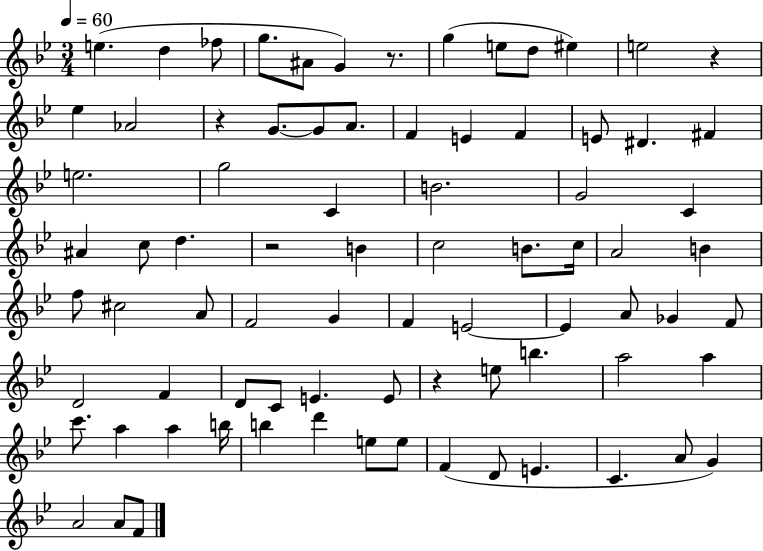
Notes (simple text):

E5/q. D5/q Fb5/e G5/e. A#4/e G4/q R/e. G5/q E5/e D5/e E#5/q E5/h R/q Eb5/q Ab4/h R/q G4/e. G4/e A4/e. F4/q E4/q F4/q E4/e D#4/q. F#4/q E5/h. G5/h C4/q B4/h. G4/h C4/q A#4/q C5/e D5/q. R/h B4/q C5/h B4/e. C5/s A4/h B4/q F5/e C#5/h A4/e F4/h G4/q F4/q E4/h E4/q A4/e Gb4/q F4/e D4/h F4/q D4/e C4/e E4/q. E4/e R/q E5/e B5/q. A5/h A5/q C6/e. A5/q A5/q B5/s B5/q D6/q E5/e E5/e F4/q D4/e E4/q. C4/q. A4/e G4/q A4/h A4/e F4/e